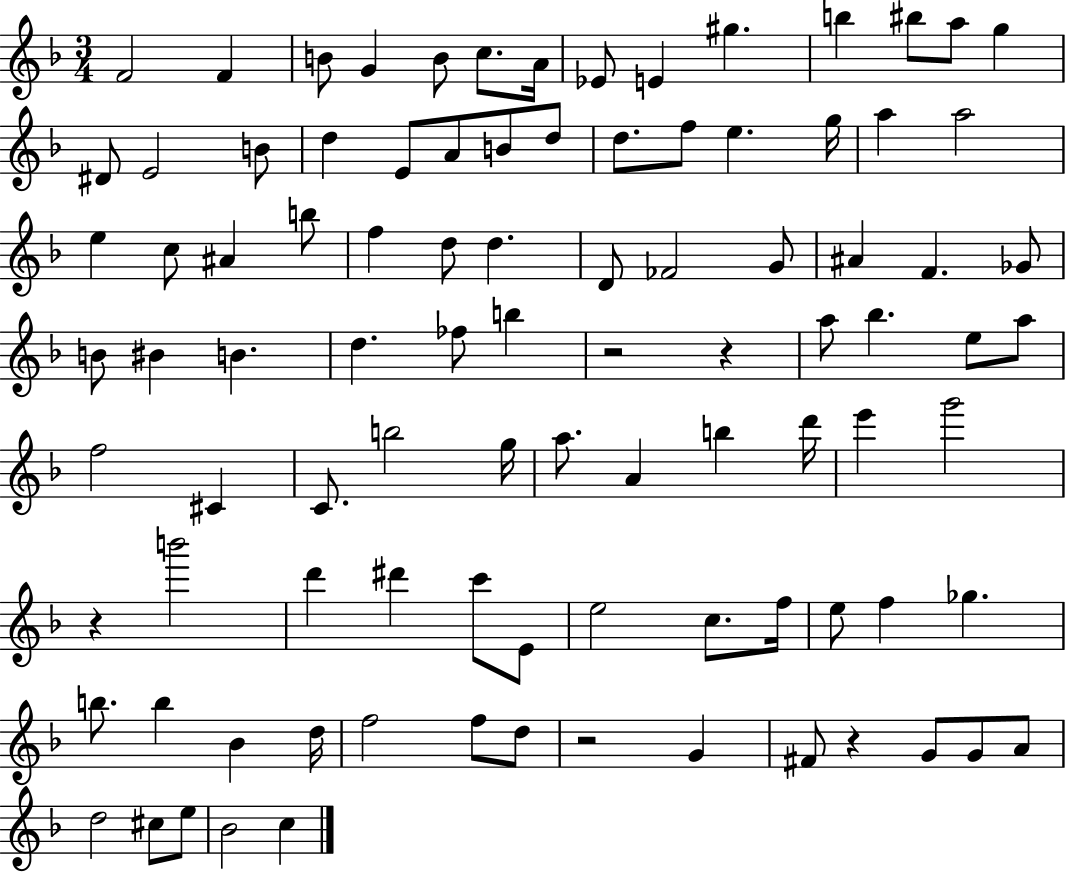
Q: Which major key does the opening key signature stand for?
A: F major